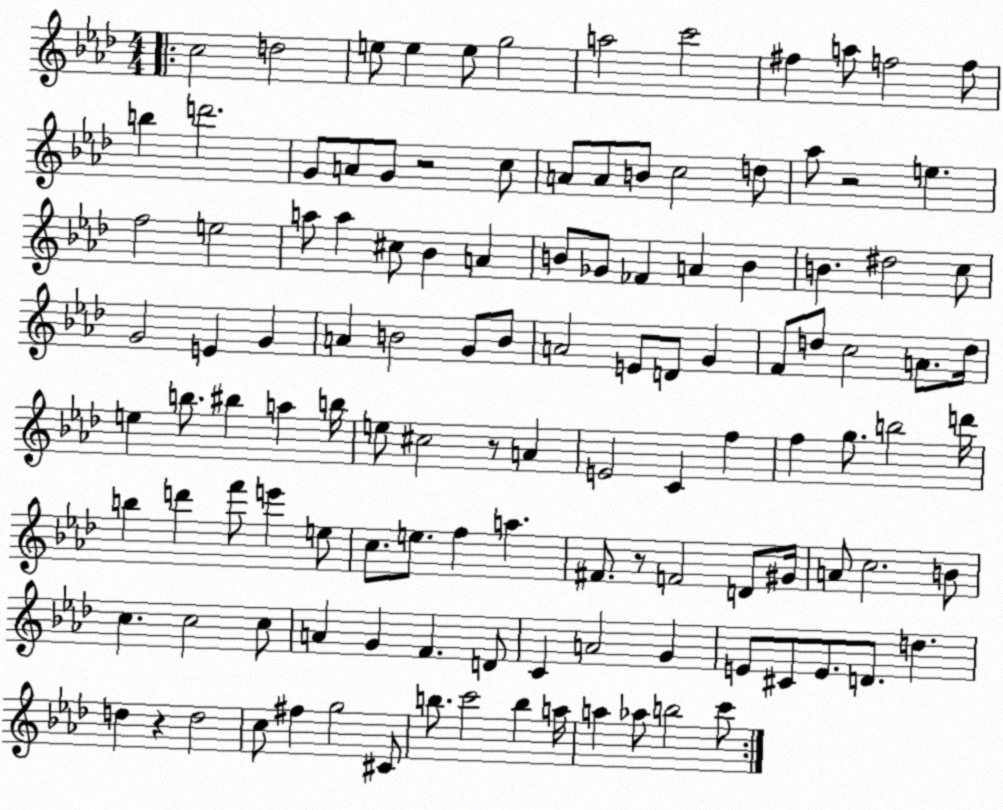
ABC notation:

X:1
T:
M:4/4
L:1/8
K:Ab
|: c4 =d4 | =e =e2 =e g4 | =a4 c'4 | ^f2 =a =f4 =f |
=b2 =d'6 | G =A G z4 c | =A =A =B c4 =d | a z4 =e3 |
f4 =e4 | =a =a2 ^c B2 =A2 | =B _G _F2 =A2 =B2 | =B3 ^d4 c |
G4 =E2 G2 | =A2 =B4 G =B | =A4 =E =D G2 | F =d c4 =A3/2 =d/2 |
=e2 =b3/2 ^b2 =a2 =b/2 | =e ^c4 z =A2 | =E4 C2 f2 | f2 g3/2 =b4 =d'/2 |
=b2 =d'2 f' =e'2 =e | c3/2 =e3/2 f2 =a3 | ^F3/2 z =F4 =D ^G/2 | =A c6 =B |
c3 c4 c | =A2 G2 F3 =D | C2 =A4 G2 | =E ^C =E3/2 =D3/2 =d3 |
=d2 z2 =d4 | c ^f2 g4 ^C | =b3/2 c'4 =b2 =a/2 | =a2 _a =b4 c' :|